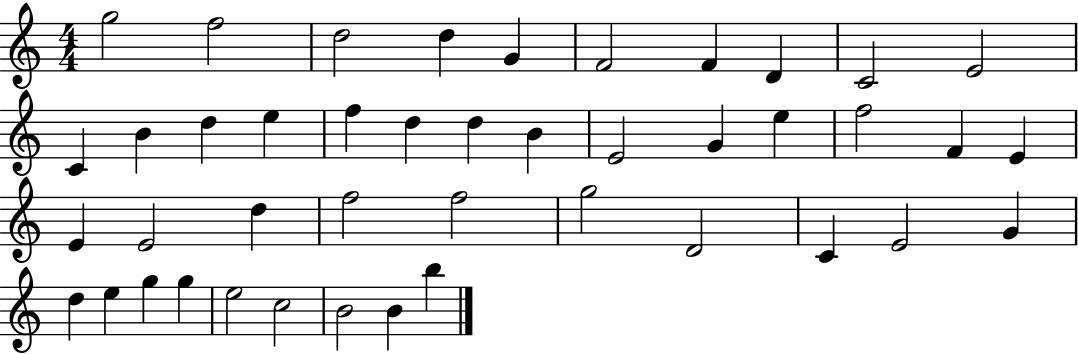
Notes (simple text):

G5/h F5/h D5/h D5/q G4/q F4/h F4/q D4/q C4/h E4/h C4/q B4/q D5/q E5/q F5/q D5/q D5/q B4/q E4/h G4/q E5/q F5/h F4/q E4/q E4/q E4/h D5/q F5/h F5/h G5/h D4/h C4/q E4/h G4/q D5/q E5/q G5/q G5/q E5/h C5/h B4/h B4/q B5/q